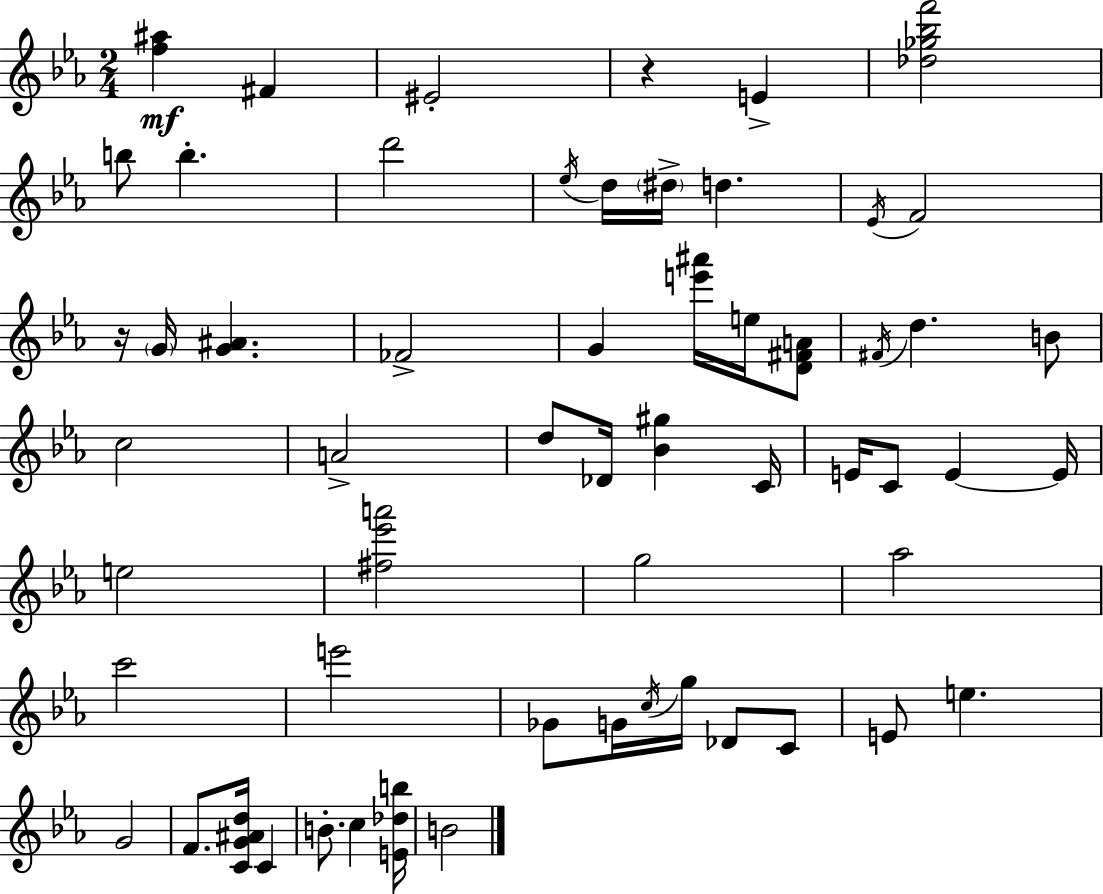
{
  \clef treble
  \numericTimeSignature
  \time 2/4
  \key c \minor
  <f'' ais''>4\mf fis'4 | eis'2-. | r4 e'4-> | <des'' ges'' bes'' f'''>2 | \break b''8 b''4.-. | d'''2 | \acciaccatura { ees''16 } d''16 \parenthesize dis''16-> d''4. | \acciaccatura { ees'16 } f'2 | \break r16 \parenthesize g'16 <g' ais'>4. | fes'2-> | g'4 <e''' ais'''>16 e''16 <d' fis' a'>8 | \acciaccatura { fis'16 } d''4. b'8 | \break c''2 | a'2-> | d''8 des'16 <bes' gis''>4 c'16 | e'16 c'8 e'4~ e'16 | \break e''2 | <fis'' ees''' a'''>2 | g''2 | aes''2 | \break c'''2 | e'''2 | ges'8 g'16 \acciaccatura { c''16 } g''16 des'8 c'8 | e'8 e''4. | \break g'2 | f'8. <c' g' ais' d''>16 c'4 | b'8.-. c''4 <e' des'' b''>16 | b'2 | \break \bar "|."
}